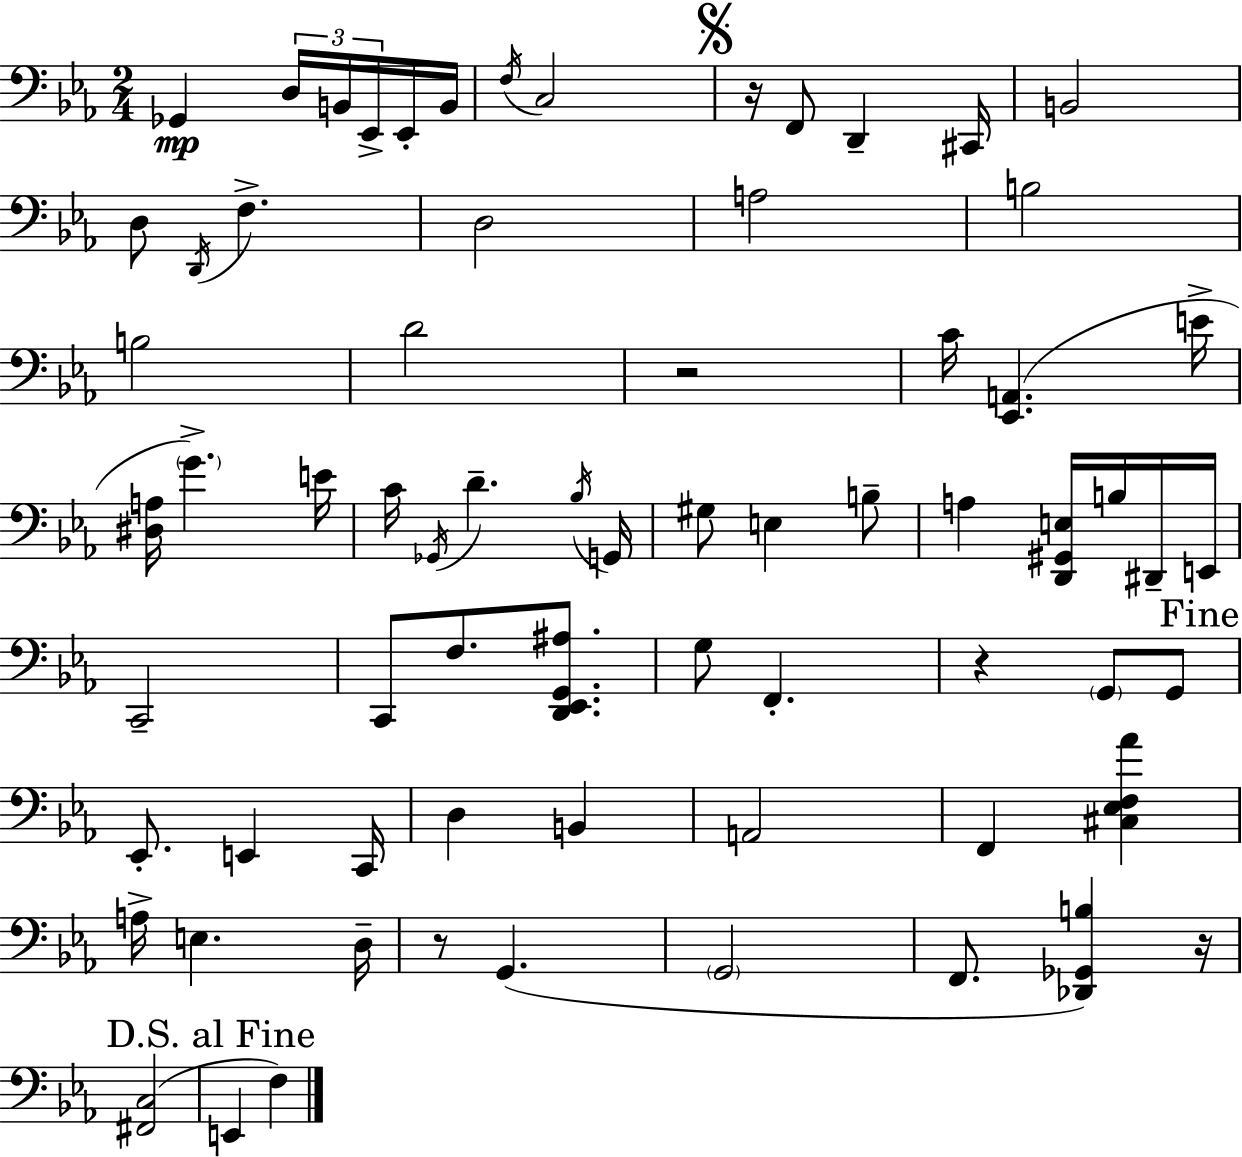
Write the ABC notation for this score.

X:1
T:
M:2/4
L:1/8
K:Cm clef=bass
!mp!_G,,2 (3D,/2 =B,,/2 !accent!E,,/2 .E,,/2 =B,,/2 | {/F,/2} C,4 !segno!| z/2 F,, !tenuto!D,,2 ^C,,/2 | =B,,4 |
D, {/D,,/2} !accent!F,3 | D,4 | =A,4 | =B,4 |
=B,4 | D4 | z4 | C/2 ([E,,=A,,]3 !accent!=E/2 |
[^D,=A,]/2 !accent!G3) =E/2 | C/2 {/_G,,/2} !tenuto!D3 {/B,/2} =G,,/2 | ^G, =E,2 !tenuto!=B, | =A,2 [D,,^G,,=E,]/2 =B,/2 !tenuto!^D,,/2 =E,,/2 |
!tenuto!C,,4 | C,, F,3/2 [D,,E,,G,,^A,]3/2 | G, .F,,3 | z2 G,, G,, "^Fine"|
.E,,3/2 =E,,2 C,,/2 | D,2 =B,,2 | =A,,4 | F,,2 [^C,E,F,A]2 |
!accent!=A,/2 =E,3 !tenuto!D,/2 | z (G,,3 | G,,4 | F,,3/2 [_D,,_G,,=B,]2) z/2 |
([^F,,C,]4 | =E,,2 F,2) "^D.S. al Fine"|]